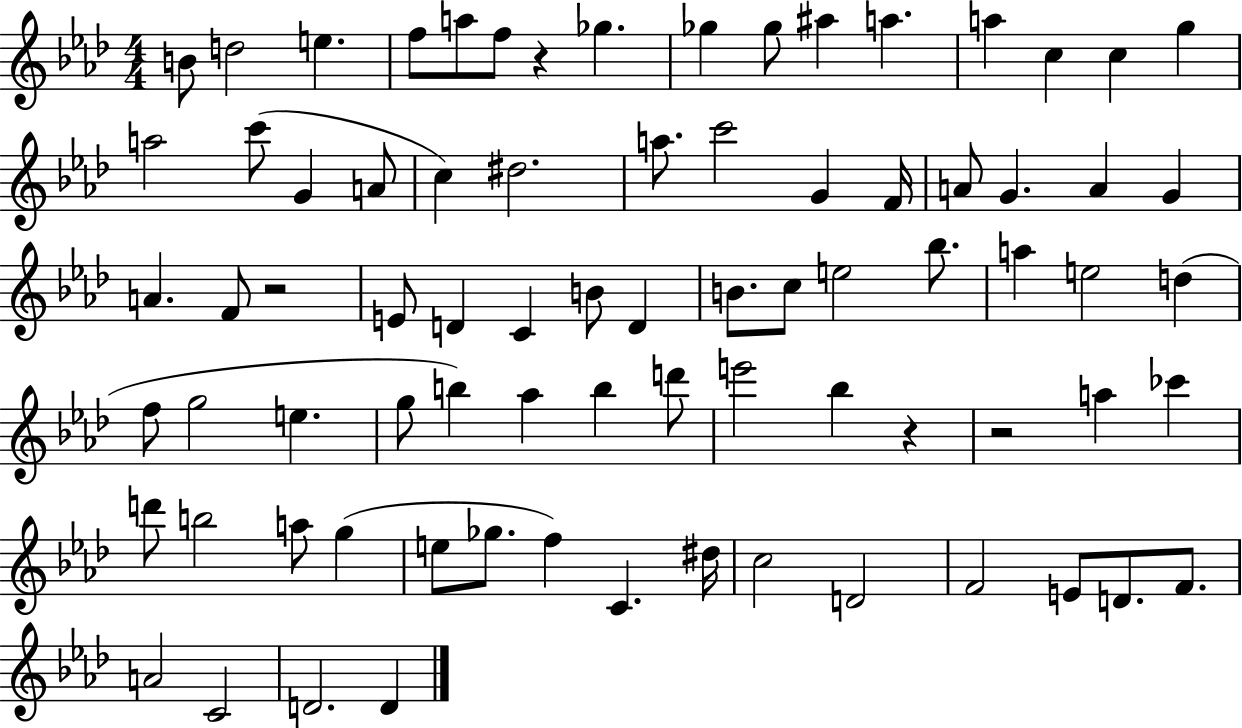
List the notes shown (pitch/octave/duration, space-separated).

B4/e D5/h E5/q. F5/e A5/e F5/e R/q Gb5/q. Gb5/q Gb5/e A#5/q A5/q. A5/q C5/q C5/q G5/q A5/h C6/e G4/q A4/e C5/q D#5/h. A5/e. C6/h G4/q F4/s A4/e G4/q. A4/q G4/q A4/q. F4/e R/h E4/e D4/q C4/q B4/e D4/q B4/e. C5/e E5/h Bb5/e. A5/q E5/h D5/q F5/e G5/h E5/q. G5/e B5/q Ab5/q B5/q D6/e E6/h Bb5/q R/q R/h A5/q Cb6/q D6/e B5/h A5/e G5/q E5/e Gb5/e. F5/q C4/q. D#5/s C5/h D4/h F4/h E4/e D4/e. F4/e. A4/h C4/h D4/h. D4/q